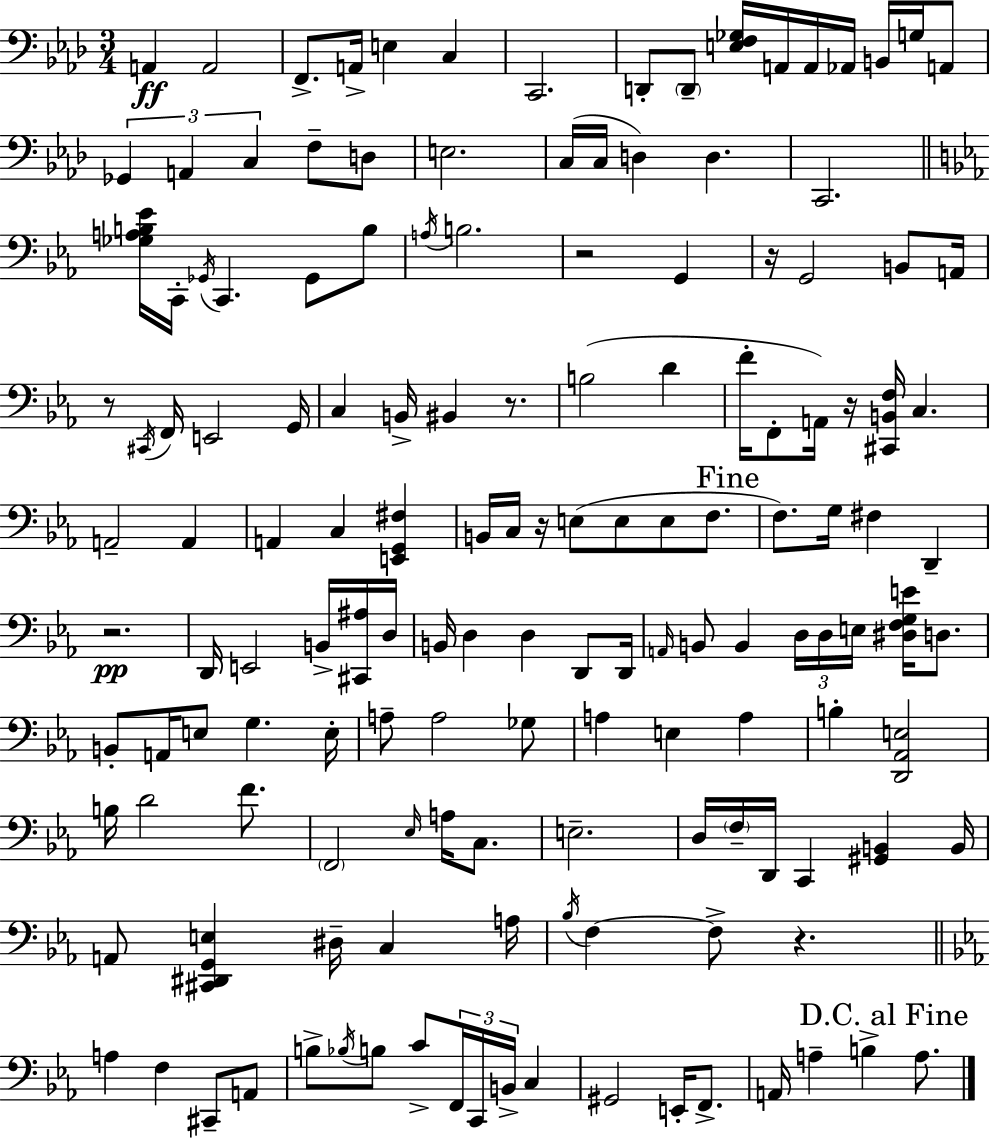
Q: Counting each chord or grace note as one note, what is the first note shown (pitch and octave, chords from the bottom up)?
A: A2